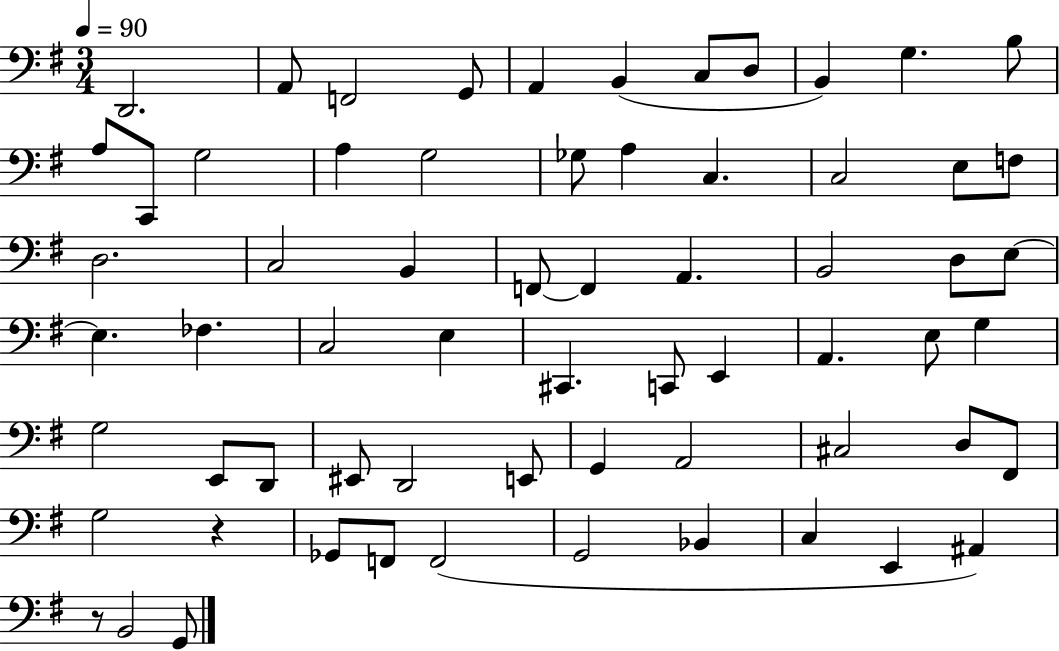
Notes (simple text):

D2/h. A2/e F2/h G2/e A2/q B2/q C3/e D3/e B2/q G3/q. B3/e A3/e C2/e G3/h A3/q G3/h Gb3/e A3/q C3/q. C3/h E3/e F3/e D3/h. C3/h B2/q F2/e F2/q A2/q. B2/h D3/e E3/e E3/q. Fb3/q. C3/h E3/q C#2/q. C2/e E2/q A2/q. E3/e G3/q G3/h E2/e D2/e E#2/e D2/h E2/e G2/q A2/h C#3/h D3/e F#2/e G3/h R/q Gb2/e F2/e F2/h G2/h Bb2/q C3/q E2/q A#2/q R/e B2/h G2/e